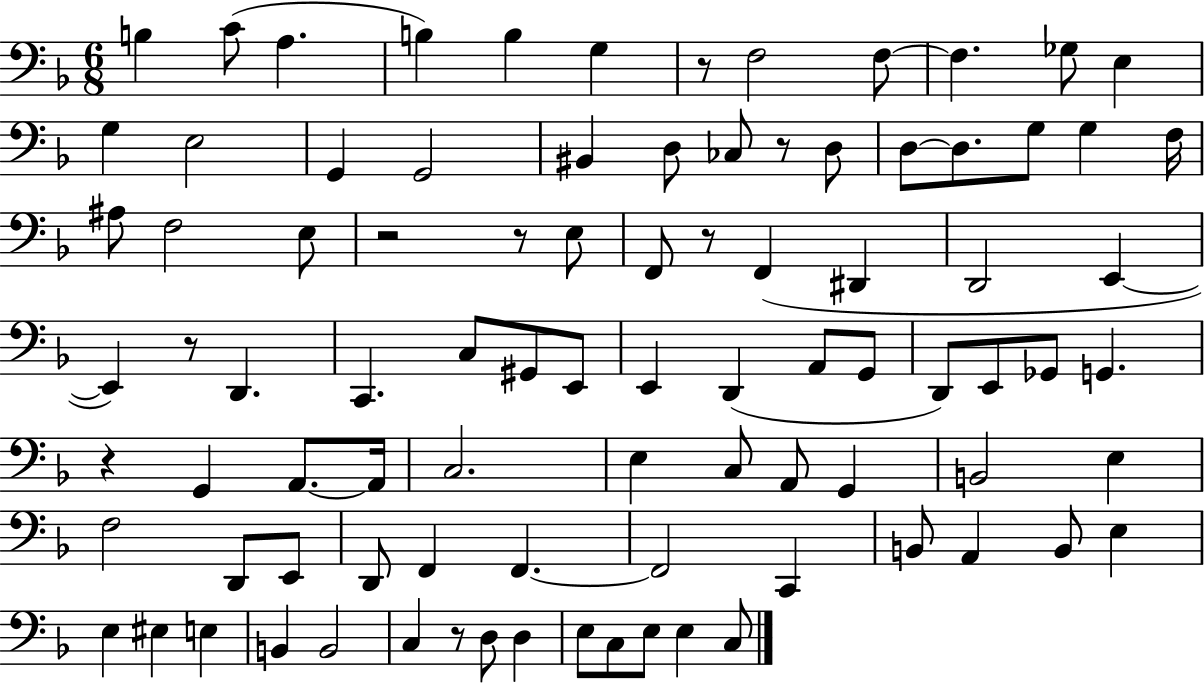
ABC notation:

X:1
T:
M:6/8
L:1/8
K:F clef=bass
=B,2 (C A,3 | =B,2) =B,2 G,2 | z F,4 F,- | F,3 _G, E,2 |
G,2 E,4 | G,,2 G,,4 | ^B,,2 D, _C, z D, | D,- D,3/2 G, G,2 F,/2 |
^A, F,4 E, | z4 z E, | F,, z (F,,2 ^D,,2 | D,,4 E,,2- |
E,,2) z D,,3 | C,,3 C, ^G,, E,, | E,,2 (D,,2 A,, G,, | D,,) E,, _G,, =G,,3 |
z2 G,,2 A,,3/2- A,,/2 | C,6 | E,2 C, A,, G,,2 | =B,,4 E,2 |
F,4 D,, E,, | D,, F,,2 F,,3- | F,,4 C,,2 | =B,, A,,2 =B,, E,2 |
E,2 ^E,2 =E,2 | =B,,2 =B,,4 | C,2 z D, D,2 | E, C, E, E,2 C, |]